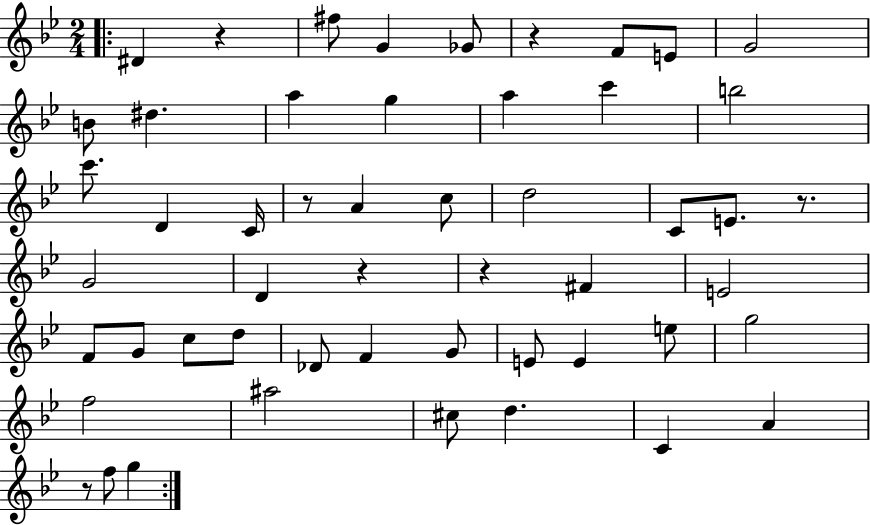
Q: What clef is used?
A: treble